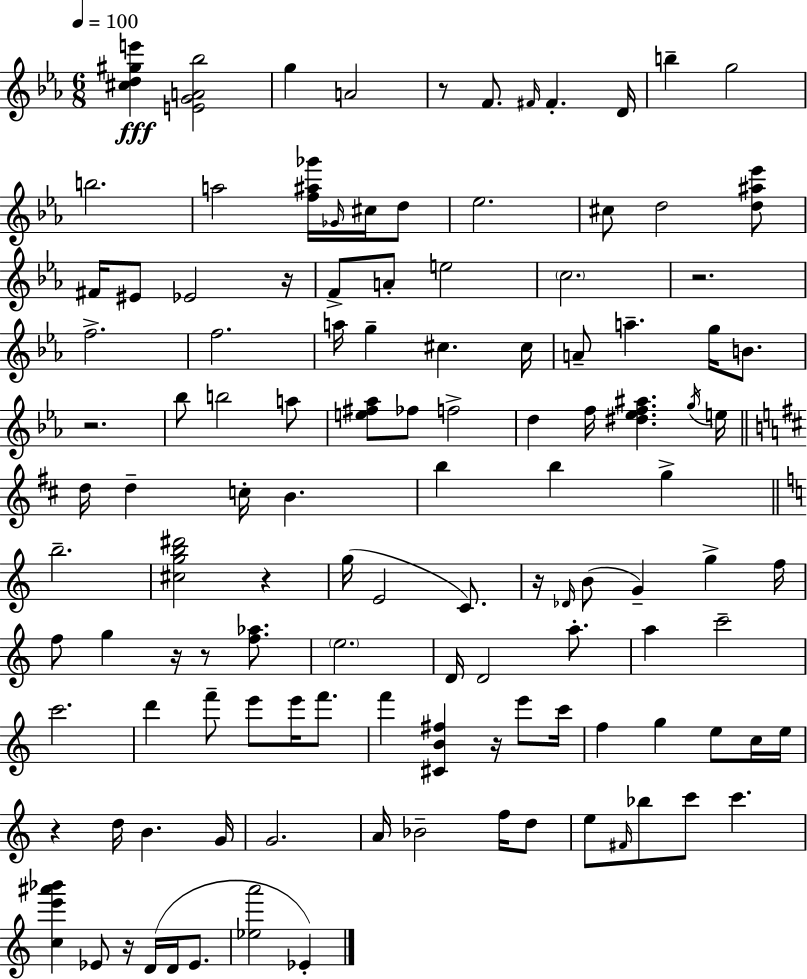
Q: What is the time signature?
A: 6/8